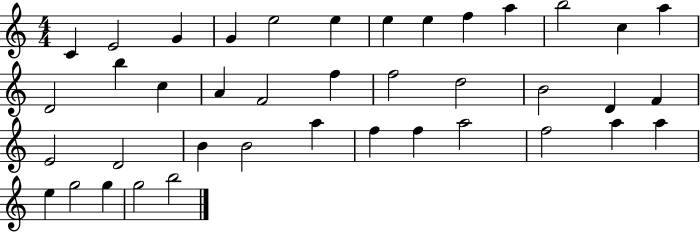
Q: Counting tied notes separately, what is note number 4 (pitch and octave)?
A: G4